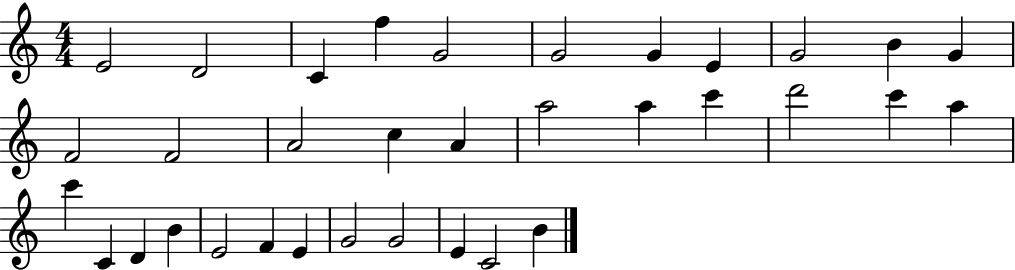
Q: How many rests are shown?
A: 0